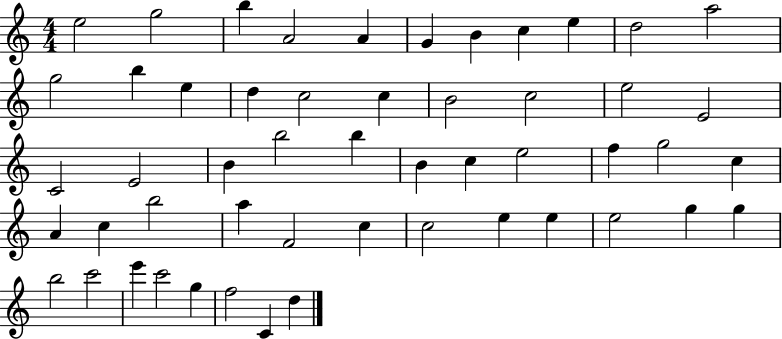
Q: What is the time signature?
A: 4/4